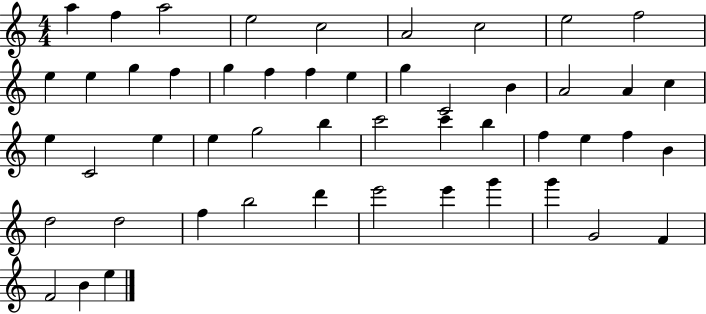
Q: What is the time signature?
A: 4/4